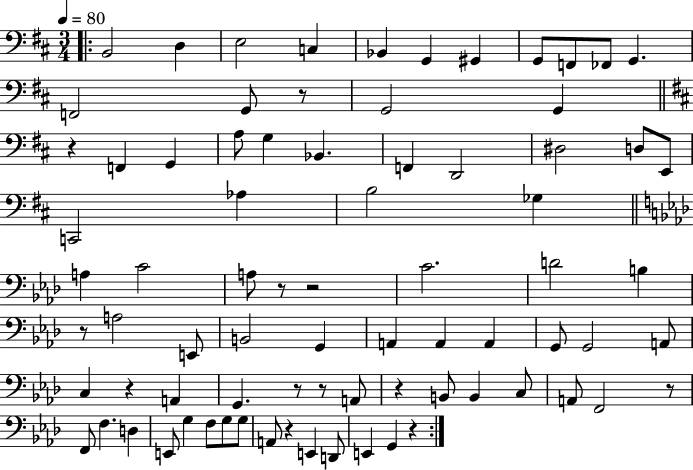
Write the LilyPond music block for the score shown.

{
  \clef bass
  \numericTimeSignature
  \time 3/4
  \key d \major
  \tempo 4 = 80
  \repeat volta 2 { \bar ".|:" b,2 d4 | e2 c4 | bes,4 g,4 gis,4 | g,8 f,8 fes,8 g,4. | \break f,2 g,8 r8 | g,2 g,4 | \bar "||" \break \key d \major r4 f,4 g,4 | a8 g4 bes,4. | f,4 d,2 | dis2 d8 e,8 | \break c,2 aes4 | b2 ges4 | \bar "||" \break \key aes \major a4 c'2 | a8 r8 r2 | c'2. | d'2 b4 | \break r8 a2 e,8 | b,2 g,4 | a,4 a,4 a,4 | g,8 g,2 a,8 | \break c4 r4 a,4 | g,4. r8 r8 a,8 | r4 b,8 b,4 c8 | a,8 f,2 r8 | \break f,8 f4. d4 | e,8 g4 f8 g8 g8 | a,8 r4 e,4 d,8 | e,4 g,4 r4 | \break }
}